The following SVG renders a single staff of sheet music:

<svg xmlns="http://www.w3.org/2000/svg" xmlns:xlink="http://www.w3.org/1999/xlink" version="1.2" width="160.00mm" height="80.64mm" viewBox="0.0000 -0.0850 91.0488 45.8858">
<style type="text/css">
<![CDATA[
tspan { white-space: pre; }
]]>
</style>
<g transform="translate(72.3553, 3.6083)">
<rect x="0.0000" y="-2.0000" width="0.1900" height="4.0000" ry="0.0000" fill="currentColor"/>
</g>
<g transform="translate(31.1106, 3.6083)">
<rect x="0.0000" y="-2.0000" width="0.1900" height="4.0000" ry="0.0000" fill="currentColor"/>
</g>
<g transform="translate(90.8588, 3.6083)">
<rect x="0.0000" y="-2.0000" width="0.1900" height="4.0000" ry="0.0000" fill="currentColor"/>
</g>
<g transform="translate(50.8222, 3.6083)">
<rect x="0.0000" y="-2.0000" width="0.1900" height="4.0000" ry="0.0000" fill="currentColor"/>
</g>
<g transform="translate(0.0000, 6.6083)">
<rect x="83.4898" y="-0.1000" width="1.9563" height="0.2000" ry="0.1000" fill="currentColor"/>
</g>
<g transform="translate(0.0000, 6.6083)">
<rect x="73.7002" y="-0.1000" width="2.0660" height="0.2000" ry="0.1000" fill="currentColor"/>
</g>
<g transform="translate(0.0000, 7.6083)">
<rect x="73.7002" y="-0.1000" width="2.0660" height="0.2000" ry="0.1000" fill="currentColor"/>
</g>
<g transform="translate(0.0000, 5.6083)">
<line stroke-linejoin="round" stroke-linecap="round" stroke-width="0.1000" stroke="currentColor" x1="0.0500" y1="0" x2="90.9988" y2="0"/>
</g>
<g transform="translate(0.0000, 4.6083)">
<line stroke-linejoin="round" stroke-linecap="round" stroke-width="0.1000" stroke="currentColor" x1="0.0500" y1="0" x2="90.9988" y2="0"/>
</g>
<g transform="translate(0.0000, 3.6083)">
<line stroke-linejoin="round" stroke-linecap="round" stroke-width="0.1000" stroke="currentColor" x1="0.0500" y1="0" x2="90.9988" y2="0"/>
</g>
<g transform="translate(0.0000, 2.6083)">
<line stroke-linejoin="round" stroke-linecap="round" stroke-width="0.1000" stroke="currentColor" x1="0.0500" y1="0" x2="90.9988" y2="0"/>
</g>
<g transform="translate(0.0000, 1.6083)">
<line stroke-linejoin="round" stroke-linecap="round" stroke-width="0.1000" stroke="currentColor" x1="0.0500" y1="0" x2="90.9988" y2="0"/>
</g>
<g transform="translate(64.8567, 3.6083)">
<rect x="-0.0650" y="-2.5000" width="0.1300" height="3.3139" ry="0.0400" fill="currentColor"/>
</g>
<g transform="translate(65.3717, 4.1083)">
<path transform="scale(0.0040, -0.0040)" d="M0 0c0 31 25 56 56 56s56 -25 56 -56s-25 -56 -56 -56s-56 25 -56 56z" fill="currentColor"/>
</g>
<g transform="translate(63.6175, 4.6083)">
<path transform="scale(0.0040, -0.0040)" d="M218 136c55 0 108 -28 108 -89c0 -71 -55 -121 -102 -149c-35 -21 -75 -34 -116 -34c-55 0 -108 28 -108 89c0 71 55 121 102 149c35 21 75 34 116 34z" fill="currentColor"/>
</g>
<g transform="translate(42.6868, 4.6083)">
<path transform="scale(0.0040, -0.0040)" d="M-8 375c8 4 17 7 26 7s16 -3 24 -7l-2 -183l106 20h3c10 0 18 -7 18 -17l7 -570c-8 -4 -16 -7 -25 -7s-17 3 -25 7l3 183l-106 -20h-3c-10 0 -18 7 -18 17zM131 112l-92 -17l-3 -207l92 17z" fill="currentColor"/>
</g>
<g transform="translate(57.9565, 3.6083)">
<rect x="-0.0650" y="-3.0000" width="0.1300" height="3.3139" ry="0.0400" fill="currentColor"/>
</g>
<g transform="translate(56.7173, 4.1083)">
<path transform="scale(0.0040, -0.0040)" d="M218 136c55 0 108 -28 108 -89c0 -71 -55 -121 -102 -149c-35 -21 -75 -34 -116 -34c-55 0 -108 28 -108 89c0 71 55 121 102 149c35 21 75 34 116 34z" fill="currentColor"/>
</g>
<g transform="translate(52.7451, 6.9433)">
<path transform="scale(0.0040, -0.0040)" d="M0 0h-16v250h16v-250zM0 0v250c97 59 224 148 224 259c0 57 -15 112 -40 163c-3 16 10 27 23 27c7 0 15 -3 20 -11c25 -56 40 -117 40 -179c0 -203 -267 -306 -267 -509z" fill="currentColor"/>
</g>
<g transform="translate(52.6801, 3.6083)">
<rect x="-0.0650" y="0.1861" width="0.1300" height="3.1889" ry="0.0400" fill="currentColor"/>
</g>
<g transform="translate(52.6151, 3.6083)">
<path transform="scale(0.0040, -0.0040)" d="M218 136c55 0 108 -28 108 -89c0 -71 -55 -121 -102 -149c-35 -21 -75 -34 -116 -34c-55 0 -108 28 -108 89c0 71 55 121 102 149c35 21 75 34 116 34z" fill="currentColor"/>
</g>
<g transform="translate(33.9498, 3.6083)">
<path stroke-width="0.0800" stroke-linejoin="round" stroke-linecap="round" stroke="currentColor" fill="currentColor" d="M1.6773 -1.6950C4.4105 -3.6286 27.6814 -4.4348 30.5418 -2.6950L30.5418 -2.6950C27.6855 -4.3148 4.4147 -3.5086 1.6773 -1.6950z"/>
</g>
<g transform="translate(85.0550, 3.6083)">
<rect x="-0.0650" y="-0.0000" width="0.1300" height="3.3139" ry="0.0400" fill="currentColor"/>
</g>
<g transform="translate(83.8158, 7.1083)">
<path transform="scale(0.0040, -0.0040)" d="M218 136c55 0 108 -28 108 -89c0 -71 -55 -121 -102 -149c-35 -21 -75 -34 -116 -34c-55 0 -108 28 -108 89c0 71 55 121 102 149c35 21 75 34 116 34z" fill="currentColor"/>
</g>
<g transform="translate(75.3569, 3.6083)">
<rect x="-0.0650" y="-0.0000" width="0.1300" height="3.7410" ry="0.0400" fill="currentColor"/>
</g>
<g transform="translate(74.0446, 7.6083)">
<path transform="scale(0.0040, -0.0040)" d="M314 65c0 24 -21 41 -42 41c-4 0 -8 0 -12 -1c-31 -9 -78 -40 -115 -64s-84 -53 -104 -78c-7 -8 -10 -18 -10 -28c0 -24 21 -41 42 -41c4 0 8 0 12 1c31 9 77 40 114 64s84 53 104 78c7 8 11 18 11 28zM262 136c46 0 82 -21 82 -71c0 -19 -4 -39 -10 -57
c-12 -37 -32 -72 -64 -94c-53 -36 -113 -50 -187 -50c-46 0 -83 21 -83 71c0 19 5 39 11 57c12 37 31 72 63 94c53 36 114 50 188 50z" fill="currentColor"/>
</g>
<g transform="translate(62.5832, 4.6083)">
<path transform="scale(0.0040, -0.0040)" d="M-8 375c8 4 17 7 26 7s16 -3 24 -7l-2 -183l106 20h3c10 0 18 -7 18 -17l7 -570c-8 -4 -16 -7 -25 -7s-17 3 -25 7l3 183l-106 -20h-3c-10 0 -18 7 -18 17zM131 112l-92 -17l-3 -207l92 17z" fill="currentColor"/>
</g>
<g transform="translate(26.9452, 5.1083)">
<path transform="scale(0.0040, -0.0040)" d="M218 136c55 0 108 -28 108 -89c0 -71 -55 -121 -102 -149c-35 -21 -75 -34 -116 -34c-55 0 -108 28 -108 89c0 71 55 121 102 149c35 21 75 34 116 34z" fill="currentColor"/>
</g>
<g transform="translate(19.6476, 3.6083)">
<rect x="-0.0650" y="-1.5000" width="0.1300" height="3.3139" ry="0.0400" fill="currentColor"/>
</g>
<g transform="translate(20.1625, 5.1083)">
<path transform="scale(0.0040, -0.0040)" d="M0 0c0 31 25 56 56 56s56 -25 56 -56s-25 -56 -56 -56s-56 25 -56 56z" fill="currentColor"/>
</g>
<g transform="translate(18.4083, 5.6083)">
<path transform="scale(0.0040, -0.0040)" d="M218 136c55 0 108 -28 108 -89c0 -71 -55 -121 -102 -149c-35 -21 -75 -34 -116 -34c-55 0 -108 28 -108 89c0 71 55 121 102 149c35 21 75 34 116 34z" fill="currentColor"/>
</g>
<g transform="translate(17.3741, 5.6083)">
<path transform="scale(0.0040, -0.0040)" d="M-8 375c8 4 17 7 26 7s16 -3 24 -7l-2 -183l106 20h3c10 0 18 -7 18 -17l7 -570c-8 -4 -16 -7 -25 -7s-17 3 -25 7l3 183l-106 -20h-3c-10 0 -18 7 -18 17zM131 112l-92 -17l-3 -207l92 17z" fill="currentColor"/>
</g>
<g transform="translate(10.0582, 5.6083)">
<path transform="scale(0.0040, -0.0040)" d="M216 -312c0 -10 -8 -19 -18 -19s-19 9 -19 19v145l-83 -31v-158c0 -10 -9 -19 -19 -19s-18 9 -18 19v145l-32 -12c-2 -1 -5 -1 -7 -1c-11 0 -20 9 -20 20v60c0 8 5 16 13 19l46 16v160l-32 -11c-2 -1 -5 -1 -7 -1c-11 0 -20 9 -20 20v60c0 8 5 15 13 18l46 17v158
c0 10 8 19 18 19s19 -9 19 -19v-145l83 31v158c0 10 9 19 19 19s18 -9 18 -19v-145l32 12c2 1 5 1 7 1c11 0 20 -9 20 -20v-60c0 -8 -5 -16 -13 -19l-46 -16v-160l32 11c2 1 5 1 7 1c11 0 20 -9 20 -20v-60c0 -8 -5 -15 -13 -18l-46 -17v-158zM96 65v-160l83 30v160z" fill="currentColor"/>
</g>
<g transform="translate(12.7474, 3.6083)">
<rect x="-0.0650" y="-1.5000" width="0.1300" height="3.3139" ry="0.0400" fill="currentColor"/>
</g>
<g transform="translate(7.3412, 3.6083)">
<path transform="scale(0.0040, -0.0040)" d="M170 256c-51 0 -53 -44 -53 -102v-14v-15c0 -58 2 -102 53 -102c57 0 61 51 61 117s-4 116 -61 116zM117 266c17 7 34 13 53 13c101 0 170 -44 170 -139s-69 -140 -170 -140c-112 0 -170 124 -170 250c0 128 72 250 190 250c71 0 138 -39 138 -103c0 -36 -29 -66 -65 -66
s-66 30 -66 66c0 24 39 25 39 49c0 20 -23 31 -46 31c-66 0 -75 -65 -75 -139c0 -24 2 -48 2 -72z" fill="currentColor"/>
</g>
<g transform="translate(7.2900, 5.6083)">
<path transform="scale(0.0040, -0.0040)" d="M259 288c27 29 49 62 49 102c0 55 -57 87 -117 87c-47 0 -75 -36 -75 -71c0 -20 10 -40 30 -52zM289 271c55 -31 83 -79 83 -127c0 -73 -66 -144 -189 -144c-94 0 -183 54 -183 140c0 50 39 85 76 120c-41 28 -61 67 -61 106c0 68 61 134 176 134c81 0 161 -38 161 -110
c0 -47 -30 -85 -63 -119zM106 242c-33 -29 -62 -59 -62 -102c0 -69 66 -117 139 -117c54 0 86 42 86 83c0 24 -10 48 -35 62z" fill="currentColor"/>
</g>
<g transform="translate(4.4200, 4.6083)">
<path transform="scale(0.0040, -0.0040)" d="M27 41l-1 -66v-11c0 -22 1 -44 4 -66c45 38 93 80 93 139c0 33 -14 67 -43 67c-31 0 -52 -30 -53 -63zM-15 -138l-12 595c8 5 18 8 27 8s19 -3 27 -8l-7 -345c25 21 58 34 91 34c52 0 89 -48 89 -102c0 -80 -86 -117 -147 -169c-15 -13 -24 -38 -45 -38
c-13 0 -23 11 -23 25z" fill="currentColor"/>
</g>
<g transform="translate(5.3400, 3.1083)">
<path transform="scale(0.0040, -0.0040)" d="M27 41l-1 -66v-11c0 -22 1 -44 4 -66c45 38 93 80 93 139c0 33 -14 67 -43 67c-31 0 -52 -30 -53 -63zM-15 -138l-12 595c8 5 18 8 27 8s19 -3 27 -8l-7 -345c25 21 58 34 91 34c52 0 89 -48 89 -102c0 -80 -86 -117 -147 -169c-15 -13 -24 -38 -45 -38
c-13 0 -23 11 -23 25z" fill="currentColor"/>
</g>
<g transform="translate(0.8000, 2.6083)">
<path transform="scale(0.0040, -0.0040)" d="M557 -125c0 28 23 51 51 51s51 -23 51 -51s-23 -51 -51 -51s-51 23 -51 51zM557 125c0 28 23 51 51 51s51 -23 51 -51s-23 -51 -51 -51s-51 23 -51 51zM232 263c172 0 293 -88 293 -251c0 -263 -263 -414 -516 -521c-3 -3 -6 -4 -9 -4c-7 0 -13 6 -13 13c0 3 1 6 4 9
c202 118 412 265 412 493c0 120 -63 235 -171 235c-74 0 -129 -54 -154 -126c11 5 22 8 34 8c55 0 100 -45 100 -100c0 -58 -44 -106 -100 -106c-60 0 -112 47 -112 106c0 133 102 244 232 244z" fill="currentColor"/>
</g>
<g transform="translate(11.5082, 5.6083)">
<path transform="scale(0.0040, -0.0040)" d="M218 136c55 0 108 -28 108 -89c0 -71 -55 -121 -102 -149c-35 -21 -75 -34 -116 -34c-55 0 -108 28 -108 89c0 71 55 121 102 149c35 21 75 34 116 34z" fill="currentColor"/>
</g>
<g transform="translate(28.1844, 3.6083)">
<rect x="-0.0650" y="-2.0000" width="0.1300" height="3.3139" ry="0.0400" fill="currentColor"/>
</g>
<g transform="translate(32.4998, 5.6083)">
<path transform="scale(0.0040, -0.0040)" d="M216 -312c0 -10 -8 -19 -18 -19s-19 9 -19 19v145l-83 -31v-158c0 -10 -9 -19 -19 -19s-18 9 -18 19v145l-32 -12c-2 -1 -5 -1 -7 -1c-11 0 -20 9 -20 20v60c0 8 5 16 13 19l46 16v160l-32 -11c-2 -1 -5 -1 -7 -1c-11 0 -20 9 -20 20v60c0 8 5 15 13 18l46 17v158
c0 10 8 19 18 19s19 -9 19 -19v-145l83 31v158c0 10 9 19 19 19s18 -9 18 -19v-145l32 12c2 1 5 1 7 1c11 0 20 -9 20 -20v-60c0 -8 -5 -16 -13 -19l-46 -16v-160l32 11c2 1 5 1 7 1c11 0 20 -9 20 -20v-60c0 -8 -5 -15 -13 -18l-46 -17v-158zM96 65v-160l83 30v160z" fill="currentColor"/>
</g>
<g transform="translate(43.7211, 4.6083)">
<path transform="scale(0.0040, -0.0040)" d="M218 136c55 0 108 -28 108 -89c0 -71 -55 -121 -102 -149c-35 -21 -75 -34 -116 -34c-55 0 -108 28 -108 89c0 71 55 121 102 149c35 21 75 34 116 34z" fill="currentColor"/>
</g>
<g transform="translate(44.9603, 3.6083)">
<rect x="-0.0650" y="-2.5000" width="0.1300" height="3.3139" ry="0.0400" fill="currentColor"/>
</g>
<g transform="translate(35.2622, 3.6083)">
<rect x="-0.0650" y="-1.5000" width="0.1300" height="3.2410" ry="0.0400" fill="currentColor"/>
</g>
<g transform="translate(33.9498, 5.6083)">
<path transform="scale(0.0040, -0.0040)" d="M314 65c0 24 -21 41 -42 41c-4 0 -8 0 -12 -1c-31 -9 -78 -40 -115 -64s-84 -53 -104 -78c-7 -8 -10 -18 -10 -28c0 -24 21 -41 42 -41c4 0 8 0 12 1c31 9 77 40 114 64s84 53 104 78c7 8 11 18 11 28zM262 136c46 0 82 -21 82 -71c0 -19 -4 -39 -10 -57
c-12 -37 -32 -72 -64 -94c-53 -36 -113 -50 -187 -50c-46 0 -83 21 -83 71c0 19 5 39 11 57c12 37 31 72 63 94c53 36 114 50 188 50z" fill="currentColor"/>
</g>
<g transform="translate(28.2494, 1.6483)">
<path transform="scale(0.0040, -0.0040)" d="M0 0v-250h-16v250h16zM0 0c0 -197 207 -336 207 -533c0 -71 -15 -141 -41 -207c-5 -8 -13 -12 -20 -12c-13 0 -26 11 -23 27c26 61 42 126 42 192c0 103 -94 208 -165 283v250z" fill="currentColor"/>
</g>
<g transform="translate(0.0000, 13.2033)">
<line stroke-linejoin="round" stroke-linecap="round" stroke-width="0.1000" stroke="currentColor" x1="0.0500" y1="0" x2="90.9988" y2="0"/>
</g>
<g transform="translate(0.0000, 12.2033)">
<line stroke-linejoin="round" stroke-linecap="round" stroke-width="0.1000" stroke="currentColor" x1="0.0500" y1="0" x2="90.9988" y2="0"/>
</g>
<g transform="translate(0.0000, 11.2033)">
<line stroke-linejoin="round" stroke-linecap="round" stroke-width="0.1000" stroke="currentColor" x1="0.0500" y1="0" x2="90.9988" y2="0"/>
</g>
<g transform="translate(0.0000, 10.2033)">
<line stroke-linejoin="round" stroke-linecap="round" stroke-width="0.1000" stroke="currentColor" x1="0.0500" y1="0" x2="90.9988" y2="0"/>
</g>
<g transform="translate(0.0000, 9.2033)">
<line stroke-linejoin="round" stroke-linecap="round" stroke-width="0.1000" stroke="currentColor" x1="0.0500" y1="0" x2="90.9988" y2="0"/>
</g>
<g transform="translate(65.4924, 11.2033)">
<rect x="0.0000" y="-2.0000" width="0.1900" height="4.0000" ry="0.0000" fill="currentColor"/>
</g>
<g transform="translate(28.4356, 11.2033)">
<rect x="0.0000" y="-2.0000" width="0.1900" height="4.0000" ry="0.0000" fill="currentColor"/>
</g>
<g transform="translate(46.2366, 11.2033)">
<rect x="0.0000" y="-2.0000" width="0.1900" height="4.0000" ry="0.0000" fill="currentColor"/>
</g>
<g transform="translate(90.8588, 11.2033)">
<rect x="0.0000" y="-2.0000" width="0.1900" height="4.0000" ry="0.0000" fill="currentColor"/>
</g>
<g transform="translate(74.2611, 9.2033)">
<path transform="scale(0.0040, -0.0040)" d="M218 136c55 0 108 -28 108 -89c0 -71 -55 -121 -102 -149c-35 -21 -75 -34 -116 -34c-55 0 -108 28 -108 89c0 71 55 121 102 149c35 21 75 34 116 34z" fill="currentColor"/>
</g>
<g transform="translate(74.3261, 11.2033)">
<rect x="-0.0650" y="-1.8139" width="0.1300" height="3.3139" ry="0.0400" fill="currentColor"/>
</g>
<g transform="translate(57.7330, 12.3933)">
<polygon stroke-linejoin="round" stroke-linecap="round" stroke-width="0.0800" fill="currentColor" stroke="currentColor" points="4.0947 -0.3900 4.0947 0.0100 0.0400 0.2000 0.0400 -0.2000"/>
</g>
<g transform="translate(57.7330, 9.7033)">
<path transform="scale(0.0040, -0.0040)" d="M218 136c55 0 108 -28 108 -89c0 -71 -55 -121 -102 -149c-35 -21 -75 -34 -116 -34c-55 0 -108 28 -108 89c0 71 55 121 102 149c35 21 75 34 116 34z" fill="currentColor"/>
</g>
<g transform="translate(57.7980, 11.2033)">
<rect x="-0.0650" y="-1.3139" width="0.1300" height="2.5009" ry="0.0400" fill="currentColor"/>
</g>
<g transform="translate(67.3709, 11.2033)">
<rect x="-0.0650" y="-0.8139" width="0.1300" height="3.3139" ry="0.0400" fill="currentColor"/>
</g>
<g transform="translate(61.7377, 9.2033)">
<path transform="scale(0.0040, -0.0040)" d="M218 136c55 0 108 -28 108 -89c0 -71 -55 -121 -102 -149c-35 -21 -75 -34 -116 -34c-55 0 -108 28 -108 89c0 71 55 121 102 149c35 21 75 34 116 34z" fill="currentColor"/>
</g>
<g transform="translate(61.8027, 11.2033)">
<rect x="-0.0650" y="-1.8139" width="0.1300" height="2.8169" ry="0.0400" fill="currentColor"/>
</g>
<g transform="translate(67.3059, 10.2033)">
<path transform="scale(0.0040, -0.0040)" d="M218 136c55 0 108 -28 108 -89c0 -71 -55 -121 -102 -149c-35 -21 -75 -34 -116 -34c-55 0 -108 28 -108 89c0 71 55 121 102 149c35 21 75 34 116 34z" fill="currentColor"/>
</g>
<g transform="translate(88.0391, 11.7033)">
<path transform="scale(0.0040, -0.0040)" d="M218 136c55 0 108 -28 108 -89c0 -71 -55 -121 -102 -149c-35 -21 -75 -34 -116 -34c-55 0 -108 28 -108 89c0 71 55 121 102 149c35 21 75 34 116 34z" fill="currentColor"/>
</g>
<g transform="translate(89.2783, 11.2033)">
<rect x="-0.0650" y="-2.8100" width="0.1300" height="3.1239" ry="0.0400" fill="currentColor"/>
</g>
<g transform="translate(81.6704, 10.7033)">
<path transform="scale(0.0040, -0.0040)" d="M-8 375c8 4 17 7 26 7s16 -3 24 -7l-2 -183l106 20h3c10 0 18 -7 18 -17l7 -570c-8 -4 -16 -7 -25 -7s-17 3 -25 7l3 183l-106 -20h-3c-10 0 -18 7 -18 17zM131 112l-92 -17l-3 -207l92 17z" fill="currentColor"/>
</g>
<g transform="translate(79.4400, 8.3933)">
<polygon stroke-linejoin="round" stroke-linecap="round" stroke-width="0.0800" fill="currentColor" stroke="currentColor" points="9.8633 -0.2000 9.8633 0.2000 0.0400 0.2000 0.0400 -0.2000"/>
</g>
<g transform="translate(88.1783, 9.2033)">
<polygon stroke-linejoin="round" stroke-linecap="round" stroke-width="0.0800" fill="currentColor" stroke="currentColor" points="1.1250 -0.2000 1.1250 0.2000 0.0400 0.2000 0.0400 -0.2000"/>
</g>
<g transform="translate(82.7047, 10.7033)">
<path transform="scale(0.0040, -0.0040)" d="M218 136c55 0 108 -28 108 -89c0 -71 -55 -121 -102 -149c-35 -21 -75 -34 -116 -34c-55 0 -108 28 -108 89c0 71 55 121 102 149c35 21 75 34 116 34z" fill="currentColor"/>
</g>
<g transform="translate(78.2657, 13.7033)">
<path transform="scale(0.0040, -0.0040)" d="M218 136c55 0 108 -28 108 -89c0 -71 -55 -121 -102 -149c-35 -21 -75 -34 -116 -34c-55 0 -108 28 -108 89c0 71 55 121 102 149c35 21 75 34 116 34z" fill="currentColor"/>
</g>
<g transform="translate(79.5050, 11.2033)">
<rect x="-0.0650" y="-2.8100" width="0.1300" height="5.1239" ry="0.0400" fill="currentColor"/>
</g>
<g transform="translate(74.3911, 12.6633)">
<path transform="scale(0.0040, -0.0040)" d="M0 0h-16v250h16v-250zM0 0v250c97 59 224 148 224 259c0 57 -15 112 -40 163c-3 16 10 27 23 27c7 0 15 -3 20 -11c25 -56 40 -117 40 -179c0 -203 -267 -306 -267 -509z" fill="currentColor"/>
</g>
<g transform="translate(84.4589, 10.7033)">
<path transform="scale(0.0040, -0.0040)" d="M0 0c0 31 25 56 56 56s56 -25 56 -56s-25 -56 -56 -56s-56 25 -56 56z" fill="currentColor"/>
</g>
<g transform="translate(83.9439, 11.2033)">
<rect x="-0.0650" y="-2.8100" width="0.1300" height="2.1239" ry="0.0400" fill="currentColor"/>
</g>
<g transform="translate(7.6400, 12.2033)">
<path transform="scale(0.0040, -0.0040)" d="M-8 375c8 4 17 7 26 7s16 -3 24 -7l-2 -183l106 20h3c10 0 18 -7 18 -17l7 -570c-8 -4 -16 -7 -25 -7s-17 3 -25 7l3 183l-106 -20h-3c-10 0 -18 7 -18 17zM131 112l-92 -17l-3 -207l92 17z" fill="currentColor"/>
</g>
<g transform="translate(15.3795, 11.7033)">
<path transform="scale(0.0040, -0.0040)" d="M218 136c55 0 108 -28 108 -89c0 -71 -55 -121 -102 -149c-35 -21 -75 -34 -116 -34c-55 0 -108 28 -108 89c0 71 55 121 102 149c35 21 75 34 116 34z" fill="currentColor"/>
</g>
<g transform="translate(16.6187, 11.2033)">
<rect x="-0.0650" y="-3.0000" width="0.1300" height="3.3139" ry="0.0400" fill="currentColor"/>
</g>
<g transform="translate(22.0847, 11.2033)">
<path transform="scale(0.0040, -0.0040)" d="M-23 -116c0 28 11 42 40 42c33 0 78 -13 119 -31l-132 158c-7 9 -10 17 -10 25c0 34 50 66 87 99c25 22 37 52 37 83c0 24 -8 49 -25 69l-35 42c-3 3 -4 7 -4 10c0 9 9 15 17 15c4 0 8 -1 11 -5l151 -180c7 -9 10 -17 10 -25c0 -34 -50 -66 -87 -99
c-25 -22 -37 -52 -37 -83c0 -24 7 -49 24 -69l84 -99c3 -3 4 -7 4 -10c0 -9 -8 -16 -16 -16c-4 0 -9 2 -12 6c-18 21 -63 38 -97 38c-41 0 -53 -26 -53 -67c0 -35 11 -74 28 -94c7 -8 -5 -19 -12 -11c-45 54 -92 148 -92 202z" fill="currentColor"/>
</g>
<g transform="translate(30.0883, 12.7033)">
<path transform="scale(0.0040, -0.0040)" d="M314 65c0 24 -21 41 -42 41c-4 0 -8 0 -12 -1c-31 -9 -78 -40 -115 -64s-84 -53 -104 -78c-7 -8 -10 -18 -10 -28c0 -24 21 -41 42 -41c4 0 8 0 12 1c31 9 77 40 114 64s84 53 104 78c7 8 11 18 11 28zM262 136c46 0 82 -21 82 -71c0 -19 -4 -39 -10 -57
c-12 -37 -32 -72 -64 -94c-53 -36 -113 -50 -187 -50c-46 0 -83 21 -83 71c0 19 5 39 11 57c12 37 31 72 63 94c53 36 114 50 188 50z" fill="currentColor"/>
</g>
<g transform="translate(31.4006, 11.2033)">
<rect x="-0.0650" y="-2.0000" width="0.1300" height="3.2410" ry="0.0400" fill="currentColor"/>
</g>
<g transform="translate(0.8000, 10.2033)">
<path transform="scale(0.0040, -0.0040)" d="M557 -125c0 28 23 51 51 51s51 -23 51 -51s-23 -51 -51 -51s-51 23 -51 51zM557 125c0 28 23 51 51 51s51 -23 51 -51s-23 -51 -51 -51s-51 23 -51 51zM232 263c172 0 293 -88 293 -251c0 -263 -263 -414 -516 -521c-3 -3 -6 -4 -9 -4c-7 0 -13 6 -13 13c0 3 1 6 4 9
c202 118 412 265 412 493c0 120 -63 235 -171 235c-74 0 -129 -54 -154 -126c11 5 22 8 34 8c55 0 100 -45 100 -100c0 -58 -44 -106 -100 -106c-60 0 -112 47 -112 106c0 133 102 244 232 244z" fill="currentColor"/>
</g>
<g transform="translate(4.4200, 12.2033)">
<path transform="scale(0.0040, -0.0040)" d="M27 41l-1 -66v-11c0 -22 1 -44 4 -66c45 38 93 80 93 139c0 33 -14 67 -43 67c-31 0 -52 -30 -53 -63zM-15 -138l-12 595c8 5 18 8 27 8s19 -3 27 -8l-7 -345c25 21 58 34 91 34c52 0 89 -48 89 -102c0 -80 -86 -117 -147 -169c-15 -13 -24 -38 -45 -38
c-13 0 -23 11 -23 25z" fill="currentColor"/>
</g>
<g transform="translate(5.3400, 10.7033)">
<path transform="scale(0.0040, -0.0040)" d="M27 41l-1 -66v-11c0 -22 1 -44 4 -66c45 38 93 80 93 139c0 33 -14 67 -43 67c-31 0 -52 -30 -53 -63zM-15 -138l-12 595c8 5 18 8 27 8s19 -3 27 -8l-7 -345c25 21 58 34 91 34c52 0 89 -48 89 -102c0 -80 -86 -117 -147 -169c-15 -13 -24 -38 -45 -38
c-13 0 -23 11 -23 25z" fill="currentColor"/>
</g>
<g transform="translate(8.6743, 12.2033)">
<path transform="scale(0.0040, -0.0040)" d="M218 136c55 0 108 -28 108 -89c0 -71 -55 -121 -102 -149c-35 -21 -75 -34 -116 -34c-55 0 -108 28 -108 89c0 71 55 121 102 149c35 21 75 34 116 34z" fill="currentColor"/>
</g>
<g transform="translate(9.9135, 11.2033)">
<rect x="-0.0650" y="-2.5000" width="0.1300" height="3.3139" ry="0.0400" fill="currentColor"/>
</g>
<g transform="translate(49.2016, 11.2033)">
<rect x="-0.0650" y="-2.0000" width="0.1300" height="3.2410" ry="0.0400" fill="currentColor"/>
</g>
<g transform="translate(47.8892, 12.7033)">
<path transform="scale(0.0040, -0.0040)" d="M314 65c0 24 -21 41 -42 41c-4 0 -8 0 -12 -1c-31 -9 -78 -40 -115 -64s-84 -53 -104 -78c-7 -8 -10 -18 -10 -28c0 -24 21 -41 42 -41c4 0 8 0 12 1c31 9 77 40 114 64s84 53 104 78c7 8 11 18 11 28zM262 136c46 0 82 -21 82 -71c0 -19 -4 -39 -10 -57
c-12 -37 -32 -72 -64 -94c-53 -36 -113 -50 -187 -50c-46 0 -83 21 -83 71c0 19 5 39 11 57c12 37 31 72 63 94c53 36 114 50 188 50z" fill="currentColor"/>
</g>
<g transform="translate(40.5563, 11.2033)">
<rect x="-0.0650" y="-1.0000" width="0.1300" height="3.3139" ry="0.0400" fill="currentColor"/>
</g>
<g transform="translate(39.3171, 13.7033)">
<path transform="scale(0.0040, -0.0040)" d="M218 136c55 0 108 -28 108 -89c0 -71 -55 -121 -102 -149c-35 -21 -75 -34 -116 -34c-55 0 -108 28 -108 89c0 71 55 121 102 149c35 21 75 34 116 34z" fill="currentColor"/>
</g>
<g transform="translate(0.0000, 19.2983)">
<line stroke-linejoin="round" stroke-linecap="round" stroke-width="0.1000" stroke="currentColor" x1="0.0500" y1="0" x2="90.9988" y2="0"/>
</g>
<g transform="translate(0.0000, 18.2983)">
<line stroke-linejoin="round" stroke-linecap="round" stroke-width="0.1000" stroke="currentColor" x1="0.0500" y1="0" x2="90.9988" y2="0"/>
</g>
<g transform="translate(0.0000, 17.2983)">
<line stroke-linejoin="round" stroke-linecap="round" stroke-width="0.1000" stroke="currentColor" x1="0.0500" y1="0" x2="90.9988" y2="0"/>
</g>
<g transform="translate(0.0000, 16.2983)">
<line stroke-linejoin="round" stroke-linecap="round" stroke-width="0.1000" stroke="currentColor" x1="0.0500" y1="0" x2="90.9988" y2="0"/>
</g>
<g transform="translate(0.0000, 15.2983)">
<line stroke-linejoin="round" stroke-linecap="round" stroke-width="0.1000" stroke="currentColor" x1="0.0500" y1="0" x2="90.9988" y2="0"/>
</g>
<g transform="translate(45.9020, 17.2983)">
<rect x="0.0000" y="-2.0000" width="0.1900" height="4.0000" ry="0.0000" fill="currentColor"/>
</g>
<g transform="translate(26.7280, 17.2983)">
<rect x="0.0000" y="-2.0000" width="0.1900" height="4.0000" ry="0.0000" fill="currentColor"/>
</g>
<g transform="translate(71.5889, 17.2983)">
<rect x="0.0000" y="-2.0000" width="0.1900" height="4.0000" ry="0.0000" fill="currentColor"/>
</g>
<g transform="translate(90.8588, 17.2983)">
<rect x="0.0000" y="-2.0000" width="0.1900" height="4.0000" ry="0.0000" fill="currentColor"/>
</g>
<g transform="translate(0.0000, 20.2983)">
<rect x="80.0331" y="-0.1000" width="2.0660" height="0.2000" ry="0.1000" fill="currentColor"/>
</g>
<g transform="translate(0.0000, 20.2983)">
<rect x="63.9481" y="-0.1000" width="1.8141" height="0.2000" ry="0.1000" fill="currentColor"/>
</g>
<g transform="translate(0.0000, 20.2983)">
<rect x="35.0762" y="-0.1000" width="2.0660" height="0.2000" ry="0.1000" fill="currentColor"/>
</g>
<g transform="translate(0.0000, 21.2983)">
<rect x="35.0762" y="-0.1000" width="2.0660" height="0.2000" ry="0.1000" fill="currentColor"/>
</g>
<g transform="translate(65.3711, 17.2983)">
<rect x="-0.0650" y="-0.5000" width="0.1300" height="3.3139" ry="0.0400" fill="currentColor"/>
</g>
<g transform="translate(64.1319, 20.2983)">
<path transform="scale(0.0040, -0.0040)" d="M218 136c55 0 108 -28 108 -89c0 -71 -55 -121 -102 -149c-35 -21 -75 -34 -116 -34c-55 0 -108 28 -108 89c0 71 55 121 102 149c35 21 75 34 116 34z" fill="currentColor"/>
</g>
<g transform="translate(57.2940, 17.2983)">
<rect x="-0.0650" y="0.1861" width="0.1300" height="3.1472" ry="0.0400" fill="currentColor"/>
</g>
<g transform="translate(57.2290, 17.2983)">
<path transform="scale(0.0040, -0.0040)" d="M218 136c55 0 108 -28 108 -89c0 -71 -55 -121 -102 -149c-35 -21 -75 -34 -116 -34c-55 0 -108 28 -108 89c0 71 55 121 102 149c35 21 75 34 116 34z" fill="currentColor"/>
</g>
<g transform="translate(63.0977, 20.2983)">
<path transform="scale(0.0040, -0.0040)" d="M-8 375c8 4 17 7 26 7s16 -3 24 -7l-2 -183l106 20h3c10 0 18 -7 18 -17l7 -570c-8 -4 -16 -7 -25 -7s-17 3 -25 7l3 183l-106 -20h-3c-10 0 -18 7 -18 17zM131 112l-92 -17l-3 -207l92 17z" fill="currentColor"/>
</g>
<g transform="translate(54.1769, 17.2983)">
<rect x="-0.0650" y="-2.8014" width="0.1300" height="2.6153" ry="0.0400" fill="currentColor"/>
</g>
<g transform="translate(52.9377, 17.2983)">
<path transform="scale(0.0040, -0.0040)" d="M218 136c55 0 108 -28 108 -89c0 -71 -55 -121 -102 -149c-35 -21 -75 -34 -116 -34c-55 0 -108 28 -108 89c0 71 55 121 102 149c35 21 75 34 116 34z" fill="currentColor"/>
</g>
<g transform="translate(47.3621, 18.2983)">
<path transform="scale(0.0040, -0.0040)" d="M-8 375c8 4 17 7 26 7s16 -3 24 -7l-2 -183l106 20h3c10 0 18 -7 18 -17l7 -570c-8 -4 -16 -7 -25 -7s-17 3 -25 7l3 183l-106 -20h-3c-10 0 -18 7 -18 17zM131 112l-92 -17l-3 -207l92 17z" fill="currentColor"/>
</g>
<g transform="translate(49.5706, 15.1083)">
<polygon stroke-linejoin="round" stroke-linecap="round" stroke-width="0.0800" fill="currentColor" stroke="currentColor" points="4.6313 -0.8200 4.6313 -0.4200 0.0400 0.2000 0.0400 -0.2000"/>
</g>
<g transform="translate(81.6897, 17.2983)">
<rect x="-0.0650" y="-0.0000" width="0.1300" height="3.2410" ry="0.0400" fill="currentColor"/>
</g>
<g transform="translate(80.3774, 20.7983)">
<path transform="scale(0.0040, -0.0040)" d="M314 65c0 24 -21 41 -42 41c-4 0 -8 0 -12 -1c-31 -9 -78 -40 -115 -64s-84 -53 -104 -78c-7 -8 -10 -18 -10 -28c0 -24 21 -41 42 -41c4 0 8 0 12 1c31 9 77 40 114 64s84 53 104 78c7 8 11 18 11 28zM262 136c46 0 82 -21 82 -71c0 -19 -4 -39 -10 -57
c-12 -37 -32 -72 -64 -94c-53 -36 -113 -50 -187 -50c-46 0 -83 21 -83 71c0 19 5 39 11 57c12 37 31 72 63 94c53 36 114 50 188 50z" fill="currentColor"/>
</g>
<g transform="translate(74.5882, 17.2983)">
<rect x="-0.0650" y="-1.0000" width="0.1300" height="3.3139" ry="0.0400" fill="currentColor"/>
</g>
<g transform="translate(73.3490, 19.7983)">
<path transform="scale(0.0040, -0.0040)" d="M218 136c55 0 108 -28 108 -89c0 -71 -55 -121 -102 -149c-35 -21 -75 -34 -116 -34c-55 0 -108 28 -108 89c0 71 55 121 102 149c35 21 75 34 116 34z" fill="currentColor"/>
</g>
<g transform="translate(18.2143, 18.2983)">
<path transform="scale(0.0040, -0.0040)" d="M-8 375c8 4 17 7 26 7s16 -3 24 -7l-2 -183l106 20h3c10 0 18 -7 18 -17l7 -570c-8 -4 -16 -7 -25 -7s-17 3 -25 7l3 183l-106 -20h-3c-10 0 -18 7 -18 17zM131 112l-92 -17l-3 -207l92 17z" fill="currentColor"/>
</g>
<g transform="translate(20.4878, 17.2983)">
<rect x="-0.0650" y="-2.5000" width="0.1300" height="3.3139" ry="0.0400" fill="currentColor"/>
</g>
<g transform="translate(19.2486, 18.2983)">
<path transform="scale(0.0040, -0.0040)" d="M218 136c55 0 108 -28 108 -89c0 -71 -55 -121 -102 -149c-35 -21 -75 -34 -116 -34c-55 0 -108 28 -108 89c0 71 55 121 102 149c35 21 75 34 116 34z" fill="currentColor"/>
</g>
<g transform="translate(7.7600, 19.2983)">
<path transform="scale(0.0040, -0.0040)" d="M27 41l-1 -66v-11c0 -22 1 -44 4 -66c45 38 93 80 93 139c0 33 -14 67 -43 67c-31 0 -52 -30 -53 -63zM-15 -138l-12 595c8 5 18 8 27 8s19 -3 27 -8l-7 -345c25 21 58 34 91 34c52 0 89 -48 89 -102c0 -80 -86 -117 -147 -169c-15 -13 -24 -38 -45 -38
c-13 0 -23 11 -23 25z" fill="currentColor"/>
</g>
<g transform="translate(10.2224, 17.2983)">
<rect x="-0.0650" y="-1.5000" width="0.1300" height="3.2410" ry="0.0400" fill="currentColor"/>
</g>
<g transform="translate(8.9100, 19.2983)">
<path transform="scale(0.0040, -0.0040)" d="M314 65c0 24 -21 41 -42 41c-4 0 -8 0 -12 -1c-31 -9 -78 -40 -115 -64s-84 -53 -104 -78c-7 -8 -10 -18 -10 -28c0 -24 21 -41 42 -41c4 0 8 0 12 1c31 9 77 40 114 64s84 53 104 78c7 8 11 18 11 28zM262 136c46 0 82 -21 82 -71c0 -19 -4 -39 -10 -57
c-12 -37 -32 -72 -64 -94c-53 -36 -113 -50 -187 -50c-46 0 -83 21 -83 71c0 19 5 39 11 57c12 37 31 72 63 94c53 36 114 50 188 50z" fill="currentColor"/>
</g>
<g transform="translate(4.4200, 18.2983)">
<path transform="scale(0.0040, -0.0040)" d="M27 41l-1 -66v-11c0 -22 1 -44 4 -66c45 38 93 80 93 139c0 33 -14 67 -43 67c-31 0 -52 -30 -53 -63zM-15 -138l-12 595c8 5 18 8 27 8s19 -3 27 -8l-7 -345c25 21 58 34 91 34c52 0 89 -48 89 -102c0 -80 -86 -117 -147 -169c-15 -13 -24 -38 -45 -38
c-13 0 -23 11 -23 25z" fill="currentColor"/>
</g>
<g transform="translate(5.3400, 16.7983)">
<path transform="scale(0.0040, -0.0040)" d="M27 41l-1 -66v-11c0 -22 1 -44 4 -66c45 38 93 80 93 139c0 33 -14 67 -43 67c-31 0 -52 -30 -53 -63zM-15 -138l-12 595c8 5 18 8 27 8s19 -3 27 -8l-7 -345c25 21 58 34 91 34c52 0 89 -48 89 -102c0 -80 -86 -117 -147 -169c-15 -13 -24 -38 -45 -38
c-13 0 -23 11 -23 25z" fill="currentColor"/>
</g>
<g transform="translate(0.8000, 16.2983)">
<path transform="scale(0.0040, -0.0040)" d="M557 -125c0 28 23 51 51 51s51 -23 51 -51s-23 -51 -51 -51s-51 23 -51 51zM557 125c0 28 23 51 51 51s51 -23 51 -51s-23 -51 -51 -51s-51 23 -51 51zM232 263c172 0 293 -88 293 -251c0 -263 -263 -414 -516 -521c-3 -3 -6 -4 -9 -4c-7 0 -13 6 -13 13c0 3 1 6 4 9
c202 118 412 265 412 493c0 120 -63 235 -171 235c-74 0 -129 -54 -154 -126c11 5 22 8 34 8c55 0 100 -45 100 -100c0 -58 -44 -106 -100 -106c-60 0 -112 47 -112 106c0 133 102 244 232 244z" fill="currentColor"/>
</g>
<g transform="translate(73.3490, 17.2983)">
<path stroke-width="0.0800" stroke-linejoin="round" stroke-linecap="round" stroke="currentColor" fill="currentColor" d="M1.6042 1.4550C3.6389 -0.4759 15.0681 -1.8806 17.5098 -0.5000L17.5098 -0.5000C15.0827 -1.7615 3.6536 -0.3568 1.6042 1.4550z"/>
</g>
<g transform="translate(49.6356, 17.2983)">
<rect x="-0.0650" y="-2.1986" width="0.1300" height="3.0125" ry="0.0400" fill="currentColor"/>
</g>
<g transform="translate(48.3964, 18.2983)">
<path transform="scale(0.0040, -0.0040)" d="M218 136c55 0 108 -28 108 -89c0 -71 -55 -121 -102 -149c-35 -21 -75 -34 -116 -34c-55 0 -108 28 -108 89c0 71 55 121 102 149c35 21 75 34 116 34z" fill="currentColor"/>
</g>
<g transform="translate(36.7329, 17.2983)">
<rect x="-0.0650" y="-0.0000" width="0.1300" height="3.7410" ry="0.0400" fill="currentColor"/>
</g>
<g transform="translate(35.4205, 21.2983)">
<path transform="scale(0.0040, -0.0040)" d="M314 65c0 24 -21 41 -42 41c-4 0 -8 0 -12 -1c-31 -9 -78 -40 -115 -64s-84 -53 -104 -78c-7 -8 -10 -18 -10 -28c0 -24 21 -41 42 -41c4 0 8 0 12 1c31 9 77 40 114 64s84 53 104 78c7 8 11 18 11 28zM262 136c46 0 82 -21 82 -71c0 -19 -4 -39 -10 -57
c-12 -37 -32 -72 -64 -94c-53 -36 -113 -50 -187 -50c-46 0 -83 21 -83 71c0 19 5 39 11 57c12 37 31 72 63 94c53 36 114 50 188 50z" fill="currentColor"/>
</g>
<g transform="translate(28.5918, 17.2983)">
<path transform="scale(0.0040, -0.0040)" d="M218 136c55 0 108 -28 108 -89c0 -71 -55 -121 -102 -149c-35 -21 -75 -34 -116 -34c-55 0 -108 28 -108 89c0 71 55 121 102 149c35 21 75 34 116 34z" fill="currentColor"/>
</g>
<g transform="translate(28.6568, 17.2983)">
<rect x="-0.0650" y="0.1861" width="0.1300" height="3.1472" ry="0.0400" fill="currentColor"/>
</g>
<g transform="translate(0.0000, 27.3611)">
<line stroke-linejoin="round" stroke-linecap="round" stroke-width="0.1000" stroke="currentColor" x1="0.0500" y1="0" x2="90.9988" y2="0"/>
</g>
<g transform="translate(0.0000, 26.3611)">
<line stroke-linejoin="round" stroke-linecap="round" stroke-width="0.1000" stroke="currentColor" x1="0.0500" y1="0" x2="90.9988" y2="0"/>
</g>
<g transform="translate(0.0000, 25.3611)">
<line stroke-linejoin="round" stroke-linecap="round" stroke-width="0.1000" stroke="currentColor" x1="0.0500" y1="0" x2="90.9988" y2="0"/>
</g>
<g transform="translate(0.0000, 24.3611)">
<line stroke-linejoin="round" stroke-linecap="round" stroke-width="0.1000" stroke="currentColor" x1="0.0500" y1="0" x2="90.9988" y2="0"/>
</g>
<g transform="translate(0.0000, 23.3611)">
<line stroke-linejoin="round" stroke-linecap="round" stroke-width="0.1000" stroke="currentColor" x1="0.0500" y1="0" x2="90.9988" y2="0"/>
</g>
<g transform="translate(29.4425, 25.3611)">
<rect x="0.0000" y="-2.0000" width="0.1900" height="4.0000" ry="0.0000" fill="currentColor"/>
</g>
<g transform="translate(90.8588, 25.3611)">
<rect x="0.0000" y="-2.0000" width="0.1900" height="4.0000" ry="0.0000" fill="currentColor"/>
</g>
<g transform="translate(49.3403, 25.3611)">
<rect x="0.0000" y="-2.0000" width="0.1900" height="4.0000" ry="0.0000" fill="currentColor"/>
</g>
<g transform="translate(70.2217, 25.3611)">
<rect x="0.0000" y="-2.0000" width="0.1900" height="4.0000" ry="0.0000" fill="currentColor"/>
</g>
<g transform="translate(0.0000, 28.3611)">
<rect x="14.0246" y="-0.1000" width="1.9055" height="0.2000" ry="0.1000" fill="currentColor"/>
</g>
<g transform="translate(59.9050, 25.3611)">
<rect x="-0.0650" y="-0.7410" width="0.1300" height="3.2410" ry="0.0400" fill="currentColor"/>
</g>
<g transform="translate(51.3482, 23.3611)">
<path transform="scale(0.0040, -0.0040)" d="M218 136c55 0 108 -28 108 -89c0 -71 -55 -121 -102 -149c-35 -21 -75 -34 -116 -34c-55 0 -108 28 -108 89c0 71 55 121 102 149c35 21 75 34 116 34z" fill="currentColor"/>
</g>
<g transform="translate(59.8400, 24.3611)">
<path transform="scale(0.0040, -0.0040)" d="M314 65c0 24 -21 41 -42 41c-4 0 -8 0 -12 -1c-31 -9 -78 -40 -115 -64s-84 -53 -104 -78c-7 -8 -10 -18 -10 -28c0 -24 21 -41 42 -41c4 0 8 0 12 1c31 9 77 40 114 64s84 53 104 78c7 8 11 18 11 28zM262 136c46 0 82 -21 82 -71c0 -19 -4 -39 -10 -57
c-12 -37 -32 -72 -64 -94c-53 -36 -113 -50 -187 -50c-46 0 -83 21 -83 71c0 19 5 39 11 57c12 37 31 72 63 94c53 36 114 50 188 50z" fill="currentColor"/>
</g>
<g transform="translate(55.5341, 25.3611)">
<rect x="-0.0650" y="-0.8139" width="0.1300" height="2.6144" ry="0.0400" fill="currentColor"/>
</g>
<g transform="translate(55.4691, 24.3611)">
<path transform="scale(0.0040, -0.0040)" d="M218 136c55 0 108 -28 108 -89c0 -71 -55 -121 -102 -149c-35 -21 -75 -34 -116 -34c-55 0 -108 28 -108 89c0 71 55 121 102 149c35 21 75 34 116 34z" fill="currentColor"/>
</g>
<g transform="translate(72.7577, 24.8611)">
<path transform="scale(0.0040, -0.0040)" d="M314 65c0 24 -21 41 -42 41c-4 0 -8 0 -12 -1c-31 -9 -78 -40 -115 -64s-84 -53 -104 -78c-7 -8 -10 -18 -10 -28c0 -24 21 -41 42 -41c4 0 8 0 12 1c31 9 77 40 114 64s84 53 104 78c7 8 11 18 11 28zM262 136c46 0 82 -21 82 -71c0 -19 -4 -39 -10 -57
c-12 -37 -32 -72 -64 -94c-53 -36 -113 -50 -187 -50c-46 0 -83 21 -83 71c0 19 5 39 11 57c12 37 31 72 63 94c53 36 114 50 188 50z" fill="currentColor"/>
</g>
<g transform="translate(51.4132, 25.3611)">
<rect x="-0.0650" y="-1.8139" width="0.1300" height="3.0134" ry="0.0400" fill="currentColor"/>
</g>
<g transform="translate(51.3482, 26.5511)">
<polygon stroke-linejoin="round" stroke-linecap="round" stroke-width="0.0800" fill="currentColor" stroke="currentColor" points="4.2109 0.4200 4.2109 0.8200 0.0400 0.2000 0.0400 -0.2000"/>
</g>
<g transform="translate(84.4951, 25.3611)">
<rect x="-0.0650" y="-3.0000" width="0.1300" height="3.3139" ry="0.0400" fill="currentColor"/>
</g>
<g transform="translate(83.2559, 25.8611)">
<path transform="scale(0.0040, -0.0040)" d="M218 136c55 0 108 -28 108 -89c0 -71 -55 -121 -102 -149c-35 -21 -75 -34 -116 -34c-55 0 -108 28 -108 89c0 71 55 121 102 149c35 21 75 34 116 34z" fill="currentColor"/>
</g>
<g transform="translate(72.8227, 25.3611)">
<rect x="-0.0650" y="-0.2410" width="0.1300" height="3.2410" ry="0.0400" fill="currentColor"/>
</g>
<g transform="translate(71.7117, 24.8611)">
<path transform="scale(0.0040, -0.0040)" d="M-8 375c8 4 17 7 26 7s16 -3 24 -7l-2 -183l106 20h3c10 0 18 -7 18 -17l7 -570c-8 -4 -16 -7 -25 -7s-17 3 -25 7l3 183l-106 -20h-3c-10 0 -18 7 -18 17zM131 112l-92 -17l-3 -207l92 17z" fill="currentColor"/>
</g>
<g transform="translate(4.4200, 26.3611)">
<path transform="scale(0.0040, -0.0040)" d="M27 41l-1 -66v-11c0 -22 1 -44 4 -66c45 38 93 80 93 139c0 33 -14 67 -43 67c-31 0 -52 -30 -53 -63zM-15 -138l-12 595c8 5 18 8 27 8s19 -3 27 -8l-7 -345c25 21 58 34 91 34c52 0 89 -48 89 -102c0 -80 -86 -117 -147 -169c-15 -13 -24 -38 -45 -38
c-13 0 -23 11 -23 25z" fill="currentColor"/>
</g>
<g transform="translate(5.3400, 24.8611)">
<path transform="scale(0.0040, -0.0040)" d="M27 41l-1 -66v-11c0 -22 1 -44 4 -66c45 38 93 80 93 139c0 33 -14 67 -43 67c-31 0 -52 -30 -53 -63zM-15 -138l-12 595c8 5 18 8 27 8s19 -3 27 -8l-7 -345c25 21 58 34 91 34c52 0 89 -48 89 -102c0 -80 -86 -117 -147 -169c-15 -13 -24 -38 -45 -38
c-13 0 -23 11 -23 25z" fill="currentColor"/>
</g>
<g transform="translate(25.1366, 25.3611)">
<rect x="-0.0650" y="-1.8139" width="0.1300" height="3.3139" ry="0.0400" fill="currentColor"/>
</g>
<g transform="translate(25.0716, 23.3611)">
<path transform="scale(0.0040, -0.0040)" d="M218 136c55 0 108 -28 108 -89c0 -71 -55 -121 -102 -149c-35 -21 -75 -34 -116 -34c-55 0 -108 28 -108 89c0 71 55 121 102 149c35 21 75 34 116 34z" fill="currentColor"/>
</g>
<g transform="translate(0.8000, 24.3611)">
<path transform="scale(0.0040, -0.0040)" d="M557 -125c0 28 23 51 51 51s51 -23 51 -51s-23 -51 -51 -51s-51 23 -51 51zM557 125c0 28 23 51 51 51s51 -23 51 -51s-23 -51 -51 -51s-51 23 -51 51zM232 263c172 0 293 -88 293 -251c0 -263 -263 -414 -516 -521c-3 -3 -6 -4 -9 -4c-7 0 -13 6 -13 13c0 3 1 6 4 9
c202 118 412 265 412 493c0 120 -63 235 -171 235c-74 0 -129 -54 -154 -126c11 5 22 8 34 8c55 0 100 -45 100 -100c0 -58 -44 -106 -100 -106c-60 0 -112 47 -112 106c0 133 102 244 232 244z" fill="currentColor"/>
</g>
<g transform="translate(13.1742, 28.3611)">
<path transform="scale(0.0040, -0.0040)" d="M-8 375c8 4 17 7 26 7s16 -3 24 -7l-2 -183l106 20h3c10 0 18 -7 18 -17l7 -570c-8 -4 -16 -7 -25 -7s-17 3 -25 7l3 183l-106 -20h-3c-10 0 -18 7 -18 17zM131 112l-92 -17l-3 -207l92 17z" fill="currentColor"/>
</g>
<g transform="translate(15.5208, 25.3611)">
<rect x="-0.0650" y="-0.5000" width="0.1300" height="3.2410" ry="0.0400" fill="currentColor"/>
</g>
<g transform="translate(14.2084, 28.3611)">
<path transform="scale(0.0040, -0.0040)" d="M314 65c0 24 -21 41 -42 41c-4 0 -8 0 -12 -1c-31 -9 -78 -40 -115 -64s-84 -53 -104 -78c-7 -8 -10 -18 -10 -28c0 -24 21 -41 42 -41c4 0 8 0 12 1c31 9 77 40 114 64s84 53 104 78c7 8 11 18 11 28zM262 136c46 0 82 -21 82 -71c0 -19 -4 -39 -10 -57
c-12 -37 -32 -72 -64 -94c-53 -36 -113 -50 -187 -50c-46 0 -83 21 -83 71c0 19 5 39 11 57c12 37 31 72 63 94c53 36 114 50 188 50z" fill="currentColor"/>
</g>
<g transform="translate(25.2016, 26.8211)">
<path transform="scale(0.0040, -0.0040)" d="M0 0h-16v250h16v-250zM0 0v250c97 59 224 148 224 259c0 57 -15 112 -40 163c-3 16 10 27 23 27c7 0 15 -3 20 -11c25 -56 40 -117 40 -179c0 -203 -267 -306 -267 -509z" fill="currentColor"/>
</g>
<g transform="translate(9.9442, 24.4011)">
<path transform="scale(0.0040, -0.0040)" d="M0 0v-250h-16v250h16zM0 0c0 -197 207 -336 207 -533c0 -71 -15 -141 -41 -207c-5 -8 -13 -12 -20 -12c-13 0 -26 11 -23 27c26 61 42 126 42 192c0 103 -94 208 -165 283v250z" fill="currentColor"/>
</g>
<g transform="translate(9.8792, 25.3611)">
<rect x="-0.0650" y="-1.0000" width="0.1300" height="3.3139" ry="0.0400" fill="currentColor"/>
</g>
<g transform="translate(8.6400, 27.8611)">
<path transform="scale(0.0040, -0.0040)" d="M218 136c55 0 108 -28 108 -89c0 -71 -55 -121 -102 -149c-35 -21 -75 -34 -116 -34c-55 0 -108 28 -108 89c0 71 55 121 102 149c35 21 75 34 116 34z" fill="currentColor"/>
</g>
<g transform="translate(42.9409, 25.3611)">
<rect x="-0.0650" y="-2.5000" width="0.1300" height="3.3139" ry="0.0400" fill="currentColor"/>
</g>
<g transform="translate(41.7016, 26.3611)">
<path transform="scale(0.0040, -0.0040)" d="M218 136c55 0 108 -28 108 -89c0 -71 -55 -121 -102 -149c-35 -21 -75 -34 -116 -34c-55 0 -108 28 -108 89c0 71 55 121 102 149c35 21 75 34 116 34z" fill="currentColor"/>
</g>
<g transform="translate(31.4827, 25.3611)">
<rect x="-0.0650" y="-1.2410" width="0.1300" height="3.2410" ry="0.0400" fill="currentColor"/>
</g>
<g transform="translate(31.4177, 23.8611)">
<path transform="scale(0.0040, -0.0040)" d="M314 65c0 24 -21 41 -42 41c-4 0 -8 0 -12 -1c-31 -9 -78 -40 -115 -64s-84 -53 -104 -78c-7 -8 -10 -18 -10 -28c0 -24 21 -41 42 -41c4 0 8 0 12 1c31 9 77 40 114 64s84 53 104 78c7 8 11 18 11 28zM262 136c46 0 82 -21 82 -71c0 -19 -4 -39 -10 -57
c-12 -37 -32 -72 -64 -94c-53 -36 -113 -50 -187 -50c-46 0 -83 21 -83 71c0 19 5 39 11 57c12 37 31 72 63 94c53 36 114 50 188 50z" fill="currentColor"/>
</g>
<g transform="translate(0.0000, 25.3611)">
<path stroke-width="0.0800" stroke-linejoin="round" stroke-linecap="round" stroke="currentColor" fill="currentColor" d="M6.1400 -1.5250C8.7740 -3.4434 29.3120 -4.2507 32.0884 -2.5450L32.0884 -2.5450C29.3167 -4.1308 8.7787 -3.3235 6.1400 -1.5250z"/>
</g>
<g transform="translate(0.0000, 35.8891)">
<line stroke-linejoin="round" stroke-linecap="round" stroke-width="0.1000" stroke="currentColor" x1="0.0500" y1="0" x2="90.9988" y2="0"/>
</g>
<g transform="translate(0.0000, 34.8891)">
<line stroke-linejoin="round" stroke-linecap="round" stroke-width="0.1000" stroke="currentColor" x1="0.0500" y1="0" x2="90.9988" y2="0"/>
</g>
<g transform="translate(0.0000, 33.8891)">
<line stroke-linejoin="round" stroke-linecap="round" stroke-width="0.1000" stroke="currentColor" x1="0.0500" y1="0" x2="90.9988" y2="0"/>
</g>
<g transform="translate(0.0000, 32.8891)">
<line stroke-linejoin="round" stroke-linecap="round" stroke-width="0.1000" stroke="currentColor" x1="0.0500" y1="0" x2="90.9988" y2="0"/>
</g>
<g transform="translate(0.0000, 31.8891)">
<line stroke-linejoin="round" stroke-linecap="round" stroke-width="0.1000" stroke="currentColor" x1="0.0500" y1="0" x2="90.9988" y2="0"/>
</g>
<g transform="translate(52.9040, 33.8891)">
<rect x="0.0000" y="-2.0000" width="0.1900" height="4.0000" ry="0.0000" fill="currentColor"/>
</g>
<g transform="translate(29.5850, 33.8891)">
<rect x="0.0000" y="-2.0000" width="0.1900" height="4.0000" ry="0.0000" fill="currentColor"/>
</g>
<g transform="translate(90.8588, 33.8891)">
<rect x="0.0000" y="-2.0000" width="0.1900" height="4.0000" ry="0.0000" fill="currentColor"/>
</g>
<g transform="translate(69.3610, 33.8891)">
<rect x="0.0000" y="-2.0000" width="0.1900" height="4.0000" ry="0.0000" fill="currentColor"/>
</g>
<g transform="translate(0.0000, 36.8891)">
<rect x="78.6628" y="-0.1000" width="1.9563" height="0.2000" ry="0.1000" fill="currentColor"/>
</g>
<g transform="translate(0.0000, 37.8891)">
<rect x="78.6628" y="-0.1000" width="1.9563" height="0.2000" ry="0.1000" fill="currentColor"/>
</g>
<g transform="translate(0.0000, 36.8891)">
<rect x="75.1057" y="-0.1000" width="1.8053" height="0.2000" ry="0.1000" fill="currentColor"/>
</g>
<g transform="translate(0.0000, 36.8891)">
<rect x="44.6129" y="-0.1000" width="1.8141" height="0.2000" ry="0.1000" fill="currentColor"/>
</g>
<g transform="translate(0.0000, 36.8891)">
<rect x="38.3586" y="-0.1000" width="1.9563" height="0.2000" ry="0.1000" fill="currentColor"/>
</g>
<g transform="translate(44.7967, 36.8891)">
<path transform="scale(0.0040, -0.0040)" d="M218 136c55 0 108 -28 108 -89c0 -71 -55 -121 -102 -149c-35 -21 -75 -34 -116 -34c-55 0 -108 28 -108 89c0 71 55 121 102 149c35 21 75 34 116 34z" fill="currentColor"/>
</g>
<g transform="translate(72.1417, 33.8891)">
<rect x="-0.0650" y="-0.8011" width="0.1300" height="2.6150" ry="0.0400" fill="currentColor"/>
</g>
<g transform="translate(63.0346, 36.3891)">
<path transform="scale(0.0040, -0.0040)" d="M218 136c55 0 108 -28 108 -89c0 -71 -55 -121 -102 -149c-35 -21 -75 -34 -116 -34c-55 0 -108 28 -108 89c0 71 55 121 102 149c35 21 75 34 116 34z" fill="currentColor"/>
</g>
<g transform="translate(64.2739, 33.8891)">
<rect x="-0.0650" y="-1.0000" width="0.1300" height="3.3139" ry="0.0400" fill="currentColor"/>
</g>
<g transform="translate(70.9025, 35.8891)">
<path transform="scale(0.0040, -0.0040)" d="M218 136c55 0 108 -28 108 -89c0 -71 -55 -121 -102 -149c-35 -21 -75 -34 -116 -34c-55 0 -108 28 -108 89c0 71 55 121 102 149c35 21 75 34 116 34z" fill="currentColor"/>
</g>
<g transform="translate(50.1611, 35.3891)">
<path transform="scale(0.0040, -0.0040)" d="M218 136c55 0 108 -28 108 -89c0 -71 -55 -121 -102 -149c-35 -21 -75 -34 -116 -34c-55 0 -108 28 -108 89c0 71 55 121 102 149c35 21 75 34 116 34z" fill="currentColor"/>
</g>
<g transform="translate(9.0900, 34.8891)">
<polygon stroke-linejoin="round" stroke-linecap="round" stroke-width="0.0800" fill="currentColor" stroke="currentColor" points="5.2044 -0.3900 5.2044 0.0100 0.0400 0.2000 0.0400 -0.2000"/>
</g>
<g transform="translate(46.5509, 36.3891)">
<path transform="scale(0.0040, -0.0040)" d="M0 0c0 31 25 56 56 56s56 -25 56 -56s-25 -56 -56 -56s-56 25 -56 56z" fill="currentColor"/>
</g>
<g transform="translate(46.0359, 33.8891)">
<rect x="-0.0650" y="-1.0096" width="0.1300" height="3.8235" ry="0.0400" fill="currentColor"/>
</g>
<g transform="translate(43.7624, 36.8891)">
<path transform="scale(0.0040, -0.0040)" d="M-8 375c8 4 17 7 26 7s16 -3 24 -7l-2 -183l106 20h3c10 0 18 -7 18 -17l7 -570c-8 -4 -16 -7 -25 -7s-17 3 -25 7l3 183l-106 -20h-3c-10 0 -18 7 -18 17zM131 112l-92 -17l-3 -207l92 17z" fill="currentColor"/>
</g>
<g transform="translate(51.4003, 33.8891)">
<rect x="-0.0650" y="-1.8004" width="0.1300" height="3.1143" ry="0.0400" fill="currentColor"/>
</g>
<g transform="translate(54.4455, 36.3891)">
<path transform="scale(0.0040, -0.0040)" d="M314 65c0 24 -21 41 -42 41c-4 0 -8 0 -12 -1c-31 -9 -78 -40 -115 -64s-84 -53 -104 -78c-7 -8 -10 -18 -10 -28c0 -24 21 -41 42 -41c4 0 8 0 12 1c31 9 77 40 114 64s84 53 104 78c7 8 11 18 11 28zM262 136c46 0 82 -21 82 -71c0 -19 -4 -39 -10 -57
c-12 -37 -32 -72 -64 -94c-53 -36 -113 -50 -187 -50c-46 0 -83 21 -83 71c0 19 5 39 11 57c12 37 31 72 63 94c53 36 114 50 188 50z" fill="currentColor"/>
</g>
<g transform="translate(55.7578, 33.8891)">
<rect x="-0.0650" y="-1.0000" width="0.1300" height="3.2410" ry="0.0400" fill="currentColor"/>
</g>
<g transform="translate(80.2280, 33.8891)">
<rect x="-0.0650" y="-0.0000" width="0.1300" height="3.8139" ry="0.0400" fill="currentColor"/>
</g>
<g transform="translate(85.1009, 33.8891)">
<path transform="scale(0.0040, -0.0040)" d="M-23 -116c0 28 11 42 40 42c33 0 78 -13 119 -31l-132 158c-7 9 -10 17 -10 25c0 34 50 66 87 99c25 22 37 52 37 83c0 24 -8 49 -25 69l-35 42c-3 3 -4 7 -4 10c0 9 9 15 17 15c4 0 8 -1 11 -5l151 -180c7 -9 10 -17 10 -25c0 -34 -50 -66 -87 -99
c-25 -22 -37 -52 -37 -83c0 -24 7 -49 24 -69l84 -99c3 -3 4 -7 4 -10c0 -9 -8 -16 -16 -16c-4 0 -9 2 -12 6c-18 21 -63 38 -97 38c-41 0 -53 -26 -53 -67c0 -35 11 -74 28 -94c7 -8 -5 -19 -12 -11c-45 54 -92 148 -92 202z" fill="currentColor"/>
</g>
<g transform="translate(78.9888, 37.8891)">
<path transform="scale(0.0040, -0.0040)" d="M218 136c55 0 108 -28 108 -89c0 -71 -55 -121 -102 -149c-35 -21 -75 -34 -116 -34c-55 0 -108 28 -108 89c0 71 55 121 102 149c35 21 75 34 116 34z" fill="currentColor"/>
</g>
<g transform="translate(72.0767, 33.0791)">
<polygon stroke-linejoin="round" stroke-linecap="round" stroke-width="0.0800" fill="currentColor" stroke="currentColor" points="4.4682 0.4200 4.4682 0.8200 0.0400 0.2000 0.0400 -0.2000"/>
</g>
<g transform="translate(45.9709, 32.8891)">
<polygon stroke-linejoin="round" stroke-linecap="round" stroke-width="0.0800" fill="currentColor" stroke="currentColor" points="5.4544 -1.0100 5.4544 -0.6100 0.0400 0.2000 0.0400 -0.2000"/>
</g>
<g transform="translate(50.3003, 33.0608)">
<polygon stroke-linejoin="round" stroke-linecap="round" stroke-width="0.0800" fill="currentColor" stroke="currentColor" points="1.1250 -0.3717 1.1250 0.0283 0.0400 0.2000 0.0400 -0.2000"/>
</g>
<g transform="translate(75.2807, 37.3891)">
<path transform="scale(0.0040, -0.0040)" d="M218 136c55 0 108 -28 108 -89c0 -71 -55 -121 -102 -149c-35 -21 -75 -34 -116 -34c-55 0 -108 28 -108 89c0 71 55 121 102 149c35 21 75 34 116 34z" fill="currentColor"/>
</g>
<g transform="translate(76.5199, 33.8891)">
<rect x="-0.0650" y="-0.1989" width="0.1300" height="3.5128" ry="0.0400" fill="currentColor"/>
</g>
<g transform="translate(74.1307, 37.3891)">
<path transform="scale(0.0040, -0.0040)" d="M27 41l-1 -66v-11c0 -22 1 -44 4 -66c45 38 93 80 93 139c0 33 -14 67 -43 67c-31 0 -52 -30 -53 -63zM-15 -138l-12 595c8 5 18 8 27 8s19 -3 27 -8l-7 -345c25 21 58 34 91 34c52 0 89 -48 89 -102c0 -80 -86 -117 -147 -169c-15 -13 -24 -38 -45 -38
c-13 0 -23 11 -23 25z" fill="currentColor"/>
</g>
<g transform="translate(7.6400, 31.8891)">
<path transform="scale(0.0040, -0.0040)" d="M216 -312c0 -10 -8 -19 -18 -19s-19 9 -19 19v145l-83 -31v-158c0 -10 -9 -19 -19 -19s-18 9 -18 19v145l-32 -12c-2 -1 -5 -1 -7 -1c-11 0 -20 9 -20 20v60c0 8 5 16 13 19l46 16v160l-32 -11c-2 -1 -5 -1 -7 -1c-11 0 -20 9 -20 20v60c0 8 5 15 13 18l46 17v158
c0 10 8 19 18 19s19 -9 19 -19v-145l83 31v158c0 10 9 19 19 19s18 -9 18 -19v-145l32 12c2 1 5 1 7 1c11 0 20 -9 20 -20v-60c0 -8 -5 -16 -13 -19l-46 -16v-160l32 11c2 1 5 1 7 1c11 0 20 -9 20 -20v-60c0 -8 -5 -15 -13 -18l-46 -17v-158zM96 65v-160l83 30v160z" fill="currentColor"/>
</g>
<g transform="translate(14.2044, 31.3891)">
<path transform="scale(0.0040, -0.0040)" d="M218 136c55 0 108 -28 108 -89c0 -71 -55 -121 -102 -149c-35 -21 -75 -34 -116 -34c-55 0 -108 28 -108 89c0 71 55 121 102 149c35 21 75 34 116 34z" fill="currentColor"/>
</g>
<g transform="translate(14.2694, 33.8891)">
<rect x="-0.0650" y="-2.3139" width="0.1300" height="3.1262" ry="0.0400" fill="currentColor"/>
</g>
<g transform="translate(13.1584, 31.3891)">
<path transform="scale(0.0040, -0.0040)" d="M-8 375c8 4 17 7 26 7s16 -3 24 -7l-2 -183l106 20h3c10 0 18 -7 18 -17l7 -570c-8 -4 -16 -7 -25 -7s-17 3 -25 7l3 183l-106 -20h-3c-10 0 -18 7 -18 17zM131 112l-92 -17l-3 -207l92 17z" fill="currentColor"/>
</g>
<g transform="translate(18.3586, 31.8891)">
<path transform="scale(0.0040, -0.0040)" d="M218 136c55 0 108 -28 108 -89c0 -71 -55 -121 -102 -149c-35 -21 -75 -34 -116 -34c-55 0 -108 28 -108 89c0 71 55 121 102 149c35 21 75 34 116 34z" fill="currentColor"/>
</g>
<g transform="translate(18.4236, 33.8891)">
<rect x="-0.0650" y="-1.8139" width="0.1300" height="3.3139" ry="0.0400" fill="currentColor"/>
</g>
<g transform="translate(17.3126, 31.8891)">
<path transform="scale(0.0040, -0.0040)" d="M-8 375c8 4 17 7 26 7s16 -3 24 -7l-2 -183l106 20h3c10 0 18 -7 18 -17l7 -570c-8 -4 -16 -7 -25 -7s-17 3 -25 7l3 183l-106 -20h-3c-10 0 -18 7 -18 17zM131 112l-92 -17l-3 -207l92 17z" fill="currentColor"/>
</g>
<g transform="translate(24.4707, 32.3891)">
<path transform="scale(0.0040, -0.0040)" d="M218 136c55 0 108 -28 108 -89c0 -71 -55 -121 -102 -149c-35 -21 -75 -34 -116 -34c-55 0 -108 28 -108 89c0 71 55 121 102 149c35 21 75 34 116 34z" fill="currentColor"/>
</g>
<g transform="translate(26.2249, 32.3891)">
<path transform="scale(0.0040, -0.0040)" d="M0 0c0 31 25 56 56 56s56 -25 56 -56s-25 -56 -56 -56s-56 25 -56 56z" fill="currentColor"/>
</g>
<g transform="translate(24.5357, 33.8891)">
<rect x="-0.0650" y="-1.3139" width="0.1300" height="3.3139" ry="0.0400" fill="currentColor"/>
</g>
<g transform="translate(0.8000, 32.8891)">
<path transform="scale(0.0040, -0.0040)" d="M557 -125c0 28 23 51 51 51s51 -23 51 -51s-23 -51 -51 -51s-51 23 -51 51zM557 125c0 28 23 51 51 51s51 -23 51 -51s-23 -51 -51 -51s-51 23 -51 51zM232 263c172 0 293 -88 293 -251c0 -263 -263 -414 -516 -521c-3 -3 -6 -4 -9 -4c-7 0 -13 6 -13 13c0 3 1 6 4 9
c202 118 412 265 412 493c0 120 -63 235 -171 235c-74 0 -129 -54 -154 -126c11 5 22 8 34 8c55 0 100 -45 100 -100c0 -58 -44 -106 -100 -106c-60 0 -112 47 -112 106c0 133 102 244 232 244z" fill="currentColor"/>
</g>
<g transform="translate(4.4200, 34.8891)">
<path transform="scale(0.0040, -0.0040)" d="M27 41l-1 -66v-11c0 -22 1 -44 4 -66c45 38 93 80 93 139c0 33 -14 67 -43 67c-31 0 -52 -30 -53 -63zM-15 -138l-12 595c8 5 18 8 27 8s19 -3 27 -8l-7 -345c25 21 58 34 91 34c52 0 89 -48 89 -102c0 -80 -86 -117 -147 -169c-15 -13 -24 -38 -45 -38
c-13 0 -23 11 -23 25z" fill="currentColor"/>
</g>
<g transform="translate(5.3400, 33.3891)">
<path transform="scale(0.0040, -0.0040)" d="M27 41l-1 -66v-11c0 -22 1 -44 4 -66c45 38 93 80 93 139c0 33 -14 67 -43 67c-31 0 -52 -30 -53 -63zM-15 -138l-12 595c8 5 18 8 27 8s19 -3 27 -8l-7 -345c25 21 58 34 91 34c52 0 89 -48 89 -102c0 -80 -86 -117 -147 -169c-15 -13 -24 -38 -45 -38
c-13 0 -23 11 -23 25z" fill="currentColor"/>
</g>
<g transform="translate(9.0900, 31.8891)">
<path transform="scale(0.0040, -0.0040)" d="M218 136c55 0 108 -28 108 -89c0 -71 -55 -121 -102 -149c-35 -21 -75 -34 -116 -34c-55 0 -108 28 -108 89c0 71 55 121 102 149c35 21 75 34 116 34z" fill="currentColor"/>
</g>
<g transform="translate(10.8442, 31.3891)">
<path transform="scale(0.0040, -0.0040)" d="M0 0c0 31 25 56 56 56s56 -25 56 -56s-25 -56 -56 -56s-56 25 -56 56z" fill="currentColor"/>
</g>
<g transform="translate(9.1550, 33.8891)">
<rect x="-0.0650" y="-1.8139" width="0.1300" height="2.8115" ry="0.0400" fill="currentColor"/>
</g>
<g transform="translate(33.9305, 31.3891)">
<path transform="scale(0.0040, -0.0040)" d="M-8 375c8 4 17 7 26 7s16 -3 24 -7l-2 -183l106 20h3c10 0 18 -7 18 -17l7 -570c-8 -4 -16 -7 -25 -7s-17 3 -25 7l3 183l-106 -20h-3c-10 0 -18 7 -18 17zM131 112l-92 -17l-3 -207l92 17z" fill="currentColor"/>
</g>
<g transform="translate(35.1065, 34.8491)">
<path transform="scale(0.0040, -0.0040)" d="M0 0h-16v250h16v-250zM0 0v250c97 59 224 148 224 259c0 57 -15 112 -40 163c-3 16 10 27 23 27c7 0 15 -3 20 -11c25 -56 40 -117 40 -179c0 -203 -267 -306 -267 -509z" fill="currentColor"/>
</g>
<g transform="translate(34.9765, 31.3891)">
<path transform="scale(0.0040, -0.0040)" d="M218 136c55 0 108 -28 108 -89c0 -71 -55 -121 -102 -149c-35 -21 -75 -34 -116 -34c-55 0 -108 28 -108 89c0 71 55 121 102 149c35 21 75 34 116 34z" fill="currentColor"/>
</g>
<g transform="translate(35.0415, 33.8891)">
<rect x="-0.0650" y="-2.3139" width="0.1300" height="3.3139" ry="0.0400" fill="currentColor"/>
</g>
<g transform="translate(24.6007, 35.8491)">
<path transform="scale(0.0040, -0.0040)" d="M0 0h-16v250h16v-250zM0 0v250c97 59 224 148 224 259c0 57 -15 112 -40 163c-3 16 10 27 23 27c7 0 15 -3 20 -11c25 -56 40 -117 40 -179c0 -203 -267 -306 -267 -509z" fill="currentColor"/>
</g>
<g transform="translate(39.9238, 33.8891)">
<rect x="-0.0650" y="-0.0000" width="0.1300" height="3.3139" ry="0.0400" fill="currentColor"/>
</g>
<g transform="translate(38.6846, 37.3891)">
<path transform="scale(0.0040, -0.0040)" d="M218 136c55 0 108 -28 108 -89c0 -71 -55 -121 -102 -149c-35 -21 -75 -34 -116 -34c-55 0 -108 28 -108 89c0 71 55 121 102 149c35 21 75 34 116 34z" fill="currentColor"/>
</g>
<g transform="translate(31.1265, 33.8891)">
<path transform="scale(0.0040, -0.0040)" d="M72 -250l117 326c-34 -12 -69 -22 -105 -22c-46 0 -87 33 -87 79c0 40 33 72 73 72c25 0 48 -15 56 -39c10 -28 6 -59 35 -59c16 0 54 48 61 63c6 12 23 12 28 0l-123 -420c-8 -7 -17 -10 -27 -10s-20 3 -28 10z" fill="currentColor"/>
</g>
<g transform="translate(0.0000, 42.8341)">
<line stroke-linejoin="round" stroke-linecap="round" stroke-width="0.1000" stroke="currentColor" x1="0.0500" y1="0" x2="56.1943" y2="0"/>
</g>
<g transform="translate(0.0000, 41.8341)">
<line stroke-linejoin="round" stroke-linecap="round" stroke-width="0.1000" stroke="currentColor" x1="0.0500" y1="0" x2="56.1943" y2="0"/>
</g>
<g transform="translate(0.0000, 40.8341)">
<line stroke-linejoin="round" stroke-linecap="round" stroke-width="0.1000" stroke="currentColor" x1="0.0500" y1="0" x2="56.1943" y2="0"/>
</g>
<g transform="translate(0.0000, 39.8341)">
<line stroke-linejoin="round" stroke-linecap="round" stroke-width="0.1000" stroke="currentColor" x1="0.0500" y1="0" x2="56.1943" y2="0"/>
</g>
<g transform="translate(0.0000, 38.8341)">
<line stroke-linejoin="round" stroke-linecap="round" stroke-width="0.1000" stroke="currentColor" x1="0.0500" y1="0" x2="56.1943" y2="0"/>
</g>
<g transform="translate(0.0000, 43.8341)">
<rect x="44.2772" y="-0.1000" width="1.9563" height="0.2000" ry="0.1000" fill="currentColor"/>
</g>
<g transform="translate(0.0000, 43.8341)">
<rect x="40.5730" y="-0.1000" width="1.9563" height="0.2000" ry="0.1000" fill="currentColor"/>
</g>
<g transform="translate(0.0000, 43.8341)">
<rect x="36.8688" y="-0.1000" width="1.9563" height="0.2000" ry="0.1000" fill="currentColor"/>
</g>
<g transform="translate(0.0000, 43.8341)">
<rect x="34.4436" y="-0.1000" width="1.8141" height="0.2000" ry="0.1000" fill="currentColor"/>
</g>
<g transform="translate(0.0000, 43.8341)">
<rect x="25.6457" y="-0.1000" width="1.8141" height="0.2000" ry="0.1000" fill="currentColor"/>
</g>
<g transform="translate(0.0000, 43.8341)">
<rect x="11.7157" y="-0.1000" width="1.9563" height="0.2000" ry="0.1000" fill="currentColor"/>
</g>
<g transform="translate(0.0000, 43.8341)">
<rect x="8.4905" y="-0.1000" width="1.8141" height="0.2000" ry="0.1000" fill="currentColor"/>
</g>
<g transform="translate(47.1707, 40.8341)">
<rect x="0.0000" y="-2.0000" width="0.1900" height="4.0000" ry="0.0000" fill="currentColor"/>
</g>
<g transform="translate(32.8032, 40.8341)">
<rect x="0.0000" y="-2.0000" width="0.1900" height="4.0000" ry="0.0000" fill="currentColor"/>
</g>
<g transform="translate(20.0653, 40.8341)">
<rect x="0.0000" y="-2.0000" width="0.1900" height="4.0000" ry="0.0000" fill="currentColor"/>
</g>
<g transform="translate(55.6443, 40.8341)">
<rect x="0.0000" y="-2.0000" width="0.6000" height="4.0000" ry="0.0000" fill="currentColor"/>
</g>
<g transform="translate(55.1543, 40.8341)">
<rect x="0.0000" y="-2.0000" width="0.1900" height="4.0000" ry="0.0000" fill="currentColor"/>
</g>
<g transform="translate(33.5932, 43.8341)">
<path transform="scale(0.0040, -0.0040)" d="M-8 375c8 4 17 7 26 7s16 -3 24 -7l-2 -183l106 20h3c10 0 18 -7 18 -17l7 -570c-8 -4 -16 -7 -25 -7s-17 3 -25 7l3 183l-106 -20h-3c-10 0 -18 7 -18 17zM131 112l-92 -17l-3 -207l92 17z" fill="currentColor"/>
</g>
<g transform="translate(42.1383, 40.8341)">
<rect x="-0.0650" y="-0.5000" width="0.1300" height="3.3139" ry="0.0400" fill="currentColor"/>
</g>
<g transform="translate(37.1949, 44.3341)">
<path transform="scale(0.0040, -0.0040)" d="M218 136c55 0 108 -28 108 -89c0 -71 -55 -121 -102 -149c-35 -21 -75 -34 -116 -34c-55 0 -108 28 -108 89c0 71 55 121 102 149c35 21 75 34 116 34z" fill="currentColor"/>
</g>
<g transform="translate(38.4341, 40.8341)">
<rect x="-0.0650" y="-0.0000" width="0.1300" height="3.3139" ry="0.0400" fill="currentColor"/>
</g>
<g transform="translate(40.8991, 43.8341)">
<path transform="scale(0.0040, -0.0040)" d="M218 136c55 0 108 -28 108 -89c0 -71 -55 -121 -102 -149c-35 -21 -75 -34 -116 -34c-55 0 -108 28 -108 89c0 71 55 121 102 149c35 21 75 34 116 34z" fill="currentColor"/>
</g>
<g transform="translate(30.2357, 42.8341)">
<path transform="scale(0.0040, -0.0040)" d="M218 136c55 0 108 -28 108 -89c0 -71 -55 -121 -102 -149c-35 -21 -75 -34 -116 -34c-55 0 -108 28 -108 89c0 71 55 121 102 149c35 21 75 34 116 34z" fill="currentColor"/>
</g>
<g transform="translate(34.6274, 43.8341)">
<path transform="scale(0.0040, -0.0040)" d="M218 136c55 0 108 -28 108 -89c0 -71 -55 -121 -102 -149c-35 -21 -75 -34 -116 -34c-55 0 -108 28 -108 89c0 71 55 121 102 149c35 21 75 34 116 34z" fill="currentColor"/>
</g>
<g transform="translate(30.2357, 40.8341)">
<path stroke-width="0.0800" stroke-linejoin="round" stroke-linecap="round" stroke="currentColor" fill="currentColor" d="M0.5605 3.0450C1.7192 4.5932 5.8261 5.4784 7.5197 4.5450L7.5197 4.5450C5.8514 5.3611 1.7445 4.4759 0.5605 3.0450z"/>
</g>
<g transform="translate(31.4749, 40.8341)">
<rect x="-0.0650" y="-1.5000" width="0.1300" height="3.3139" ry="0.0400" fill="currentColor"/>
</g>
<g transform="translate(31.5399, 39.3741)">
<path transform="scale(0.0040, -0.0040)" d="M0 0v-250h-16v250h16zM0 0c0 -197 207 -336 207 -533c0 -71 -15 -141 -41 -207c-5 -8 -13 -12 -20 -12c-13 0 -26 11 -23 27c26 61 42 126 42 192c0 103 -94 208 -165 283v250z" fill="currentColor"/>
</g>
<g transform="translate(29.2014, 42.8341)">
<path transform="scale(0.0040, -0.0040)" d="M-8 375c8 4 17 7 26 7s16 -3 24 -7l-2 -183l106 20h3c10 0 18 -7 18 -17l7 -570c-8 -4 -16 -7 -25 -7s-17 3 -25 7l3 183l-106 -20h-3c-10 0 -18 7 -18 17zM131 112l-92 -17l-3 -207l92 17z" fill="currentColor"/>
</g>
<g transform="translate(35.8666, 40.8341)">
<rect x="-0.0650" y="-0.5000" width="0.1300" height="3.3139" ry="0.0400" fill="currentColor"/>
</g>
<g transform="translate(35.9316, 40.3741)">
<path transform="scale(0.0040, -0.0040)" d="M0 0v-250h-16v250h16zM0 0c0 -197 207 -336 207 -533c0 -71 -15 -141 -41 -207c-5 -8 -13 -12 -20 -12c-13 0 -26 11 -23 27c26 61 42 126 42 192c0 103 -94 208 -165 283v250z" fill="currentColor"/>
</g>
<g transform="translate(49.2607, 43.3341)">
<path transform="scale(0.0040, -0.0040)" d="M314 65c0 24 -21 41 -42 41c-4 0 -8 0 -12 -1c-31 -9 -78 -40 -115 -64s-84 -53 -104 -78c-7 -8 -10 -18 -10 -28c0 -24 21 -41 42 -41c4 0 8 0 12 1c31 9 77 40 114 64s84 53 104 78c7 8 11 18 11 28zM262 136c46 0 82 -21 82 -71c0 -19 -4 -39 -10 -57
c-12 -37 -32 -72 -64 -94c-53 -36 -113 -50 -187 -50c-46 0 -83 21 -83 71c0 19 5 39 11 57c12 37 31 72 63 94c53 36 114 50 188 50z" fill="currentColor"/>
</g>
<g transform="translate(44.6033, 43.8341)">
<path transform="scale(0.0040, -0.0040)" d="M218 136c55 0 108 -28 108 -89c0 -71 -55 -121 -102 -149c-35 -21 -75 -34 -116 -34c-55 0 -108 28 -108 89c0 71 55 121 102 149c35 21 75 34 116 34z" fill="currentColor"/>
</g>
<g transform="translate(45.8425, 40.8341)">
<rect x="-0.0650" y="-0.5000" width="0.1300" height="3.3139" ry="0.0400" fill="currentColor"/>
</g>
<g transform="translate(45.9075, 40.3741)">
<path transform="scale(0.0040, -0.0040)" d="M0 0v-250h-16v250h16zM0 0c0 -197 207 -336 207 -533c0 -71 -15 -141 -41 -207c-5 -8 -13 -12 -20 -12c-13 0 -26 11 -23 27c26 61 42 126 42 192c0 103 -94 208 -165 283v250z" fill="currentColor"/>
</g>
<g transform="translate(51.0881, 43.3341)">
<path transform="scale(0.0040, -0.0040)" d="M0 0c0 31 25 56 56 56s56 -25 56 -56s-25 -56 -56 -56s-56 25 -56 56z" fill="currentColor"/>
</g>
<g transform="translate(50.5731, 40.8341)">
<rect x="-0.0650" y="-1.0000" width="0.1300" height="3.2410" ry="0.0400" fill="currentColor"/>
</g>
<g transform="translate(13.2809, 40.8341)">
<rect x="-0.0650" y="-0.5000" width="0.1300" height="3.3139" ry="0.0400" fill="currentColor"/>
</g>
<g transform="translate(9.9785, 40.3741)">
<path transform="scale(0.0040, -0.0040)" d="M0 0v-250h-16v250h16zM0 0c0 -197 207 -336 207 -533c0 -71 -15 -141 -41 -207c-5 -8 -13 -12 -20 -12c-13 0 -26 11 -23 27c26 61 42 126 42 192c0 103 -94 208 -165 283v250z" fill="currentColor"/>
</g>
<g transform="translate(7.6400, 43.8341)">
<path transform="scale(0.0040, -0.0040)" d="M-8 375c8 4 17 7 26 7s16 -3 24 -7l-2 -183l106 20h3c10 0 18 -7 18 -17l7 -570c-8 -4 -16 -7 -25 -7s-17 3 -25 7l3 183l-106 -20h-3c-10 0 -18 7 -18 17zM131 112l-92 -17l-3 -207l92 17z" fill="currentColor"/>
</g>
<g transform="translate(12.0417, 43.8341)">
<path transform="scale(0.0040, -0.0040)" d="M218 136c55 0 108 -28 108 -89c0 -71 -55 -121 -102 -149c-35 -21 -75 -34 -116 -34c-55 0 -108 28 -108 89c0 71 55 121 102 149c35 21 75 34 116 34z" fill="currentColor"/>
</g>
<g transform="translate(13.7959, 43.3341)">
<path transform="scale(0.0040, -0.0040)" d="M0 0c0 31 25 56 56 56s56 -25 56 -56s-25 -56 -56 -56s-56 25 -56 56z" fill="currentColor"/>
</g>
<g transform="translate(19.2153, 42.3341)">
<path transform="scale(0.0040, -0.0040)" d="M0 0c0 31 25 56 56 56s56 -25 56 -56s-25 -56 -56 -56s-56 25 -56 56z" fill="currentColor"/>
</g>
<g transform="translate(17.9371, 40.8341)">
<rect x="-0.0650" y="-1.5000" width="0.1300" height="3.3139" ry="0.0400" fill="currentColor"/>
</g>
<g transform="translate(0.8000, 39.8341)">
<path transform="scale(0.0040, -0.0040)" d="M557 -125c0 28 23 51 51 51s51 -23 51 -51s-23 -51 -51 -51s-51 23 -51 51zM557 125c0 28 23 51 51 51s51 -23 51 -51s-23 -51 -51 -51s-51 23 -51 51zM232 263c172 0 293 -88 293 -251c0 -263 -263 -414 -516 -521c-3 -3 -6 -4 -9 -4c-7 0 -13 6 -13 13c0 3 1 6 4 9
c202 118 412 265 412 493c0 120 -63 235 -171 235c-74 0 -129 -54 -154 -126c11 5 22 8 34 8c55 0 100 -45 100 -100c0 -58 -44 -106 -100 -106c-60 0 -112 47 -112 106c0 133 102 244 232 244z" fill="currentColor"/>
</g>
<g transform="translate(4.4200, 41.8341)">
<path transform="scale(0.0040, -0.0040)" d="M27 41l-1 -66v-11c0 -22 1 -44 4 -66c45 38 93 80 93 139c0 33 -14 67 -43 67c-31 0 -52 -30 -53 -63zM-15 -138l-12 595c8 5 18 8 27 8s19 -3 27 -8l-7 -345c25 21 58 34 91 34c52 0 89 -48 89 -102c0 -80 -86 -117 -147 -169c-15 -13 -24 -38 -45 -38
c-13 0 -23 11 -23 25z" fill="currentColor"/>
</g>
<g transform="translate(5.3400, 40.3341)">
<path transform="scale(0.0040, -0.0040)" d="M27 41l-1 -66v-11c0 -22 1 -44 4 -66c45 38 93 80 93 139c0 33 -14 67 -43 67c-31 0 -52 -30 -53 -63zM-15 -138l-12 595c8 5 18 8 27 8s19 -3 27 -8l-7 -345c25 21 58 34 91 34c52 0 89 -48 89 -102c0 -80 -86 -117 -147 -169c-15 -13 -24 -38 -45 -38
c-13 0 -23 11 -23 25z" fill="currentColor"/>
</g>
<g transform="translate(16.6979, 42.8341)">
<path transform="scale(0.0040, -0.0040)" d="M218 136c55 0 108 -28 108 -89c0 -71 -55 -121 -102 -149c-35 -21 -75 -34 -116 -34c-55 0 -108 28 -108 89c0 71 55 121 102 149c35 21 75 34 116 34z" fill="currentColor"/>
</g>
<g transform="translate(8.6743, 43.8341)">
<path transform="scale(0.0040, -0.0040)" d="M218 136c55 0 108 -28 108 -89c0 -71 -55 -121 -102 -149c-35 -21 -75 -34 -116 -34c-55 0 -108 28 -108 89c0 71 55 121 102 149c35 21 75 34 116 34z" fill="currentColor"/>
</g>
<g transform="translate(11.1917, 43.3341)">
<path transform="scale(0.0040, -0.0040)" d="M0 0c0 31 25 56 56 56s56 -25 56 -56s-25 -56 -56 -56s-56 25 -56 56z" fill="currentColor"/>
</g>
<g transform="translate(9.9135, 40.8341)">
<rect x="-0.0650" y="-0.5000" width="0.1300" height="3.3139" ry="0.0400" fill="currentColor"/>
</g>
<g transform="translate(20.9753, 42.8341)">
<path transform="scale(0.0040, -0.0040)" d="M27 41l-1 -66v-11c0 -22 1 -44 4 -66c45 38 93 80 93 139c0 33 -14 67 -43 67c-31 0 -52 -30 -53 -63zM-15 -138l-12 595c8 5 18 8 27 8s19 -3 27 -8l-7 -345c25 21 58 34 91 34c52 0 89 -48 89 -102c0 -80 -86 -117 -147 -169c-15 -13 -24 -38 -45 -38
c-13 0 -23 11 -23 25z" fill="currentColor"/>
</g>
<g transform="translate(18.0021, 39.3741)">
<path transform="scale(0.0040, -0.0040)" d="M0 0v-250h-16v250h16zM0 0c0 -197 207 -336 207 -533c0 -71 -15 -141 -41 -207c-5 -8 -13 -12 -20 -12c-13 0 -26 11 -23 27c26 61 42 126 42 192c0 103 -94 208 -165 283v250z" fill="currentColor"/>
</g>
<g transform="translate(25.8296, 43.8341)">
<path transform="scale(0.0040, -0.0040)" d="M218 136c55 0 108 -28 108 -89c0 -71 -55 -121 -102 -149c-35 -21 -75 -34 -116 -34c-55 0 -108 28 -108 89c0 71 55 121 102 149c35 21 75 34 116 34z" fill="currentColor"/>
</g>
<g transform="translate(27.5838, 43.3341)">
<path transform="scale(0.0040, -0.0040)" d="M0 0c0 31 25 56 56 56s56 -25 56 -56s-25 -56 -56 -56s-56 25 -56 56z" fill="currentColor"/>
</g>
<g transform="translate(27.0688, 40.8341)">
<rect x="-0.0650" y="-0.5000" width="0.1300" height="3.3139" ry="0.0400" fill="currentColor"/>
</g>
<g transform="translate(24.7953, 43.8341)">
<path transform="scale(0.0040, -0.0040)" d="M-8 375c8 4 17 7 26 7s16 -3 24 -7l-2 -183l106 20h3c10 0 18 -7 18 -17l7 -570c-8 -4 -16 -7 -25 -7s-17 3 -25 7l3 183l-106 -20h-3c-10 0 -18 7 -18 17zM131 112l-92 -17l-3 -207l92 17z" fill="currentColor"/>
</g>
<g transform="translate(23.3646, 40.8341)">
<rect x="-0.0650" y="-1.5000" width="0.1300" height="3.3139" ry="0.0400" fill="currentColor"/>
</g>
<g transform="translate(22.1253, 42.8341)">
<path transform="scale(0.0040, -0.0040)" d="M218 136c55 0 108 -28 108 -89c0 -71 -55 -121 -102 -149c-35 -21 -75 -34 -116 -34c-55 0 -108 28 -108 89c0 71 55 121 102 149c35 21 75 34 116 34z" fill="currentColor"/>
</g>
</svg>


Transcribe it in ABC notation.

X:1
T:
M:6/8
L:1/8
K:Bb clef=bass
^G,,2 =G,,3 A,, | (^G,,4 =B,,2 | D, C,2 =B,,3) | C,,4 D,,2 |
=B,,2 C,2 z2 | A,,4 F,,2 | A,,4 G, A, | F,2 A, F,, =E,3/2 C,/2 |
_G,,4 =B,,2 | D,2 C,,4 | =B,, D, D,2 =E,,2 | (F,,2 D,,4 |
F,, =E,,4 A, | G,4) B,,2 | A, F, F,4 | =E,4 C,2 |
^A,3/2 =B, =A,2 G,3/2 | z =B, D,,2 =E,,3/2 A,,/2 | F,,4 F,,2 | G,, _D,, C,,2 z2 |
=E,,3/2 =E,,3 G,,3/2 | _G,,2 =E,,3 (=G,, | =E,, D,,2) =E,,2 =E,, | F,,6 |]